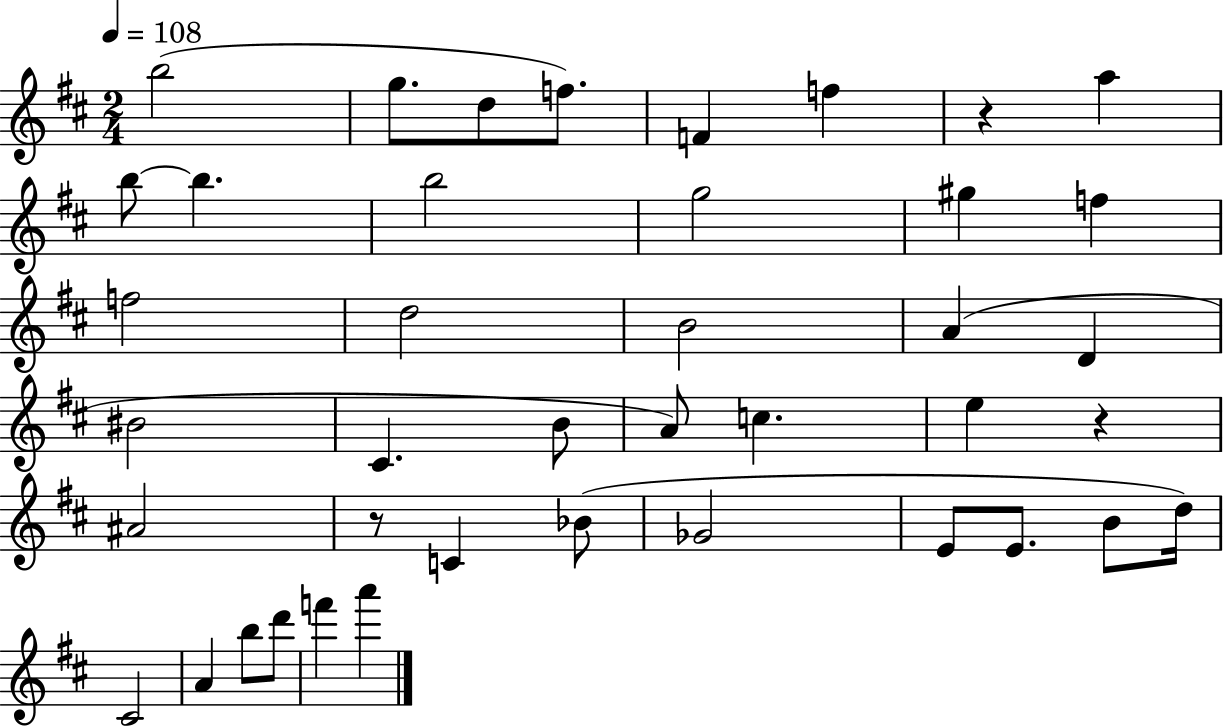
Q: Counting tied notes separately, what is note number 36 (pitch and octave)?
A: D6